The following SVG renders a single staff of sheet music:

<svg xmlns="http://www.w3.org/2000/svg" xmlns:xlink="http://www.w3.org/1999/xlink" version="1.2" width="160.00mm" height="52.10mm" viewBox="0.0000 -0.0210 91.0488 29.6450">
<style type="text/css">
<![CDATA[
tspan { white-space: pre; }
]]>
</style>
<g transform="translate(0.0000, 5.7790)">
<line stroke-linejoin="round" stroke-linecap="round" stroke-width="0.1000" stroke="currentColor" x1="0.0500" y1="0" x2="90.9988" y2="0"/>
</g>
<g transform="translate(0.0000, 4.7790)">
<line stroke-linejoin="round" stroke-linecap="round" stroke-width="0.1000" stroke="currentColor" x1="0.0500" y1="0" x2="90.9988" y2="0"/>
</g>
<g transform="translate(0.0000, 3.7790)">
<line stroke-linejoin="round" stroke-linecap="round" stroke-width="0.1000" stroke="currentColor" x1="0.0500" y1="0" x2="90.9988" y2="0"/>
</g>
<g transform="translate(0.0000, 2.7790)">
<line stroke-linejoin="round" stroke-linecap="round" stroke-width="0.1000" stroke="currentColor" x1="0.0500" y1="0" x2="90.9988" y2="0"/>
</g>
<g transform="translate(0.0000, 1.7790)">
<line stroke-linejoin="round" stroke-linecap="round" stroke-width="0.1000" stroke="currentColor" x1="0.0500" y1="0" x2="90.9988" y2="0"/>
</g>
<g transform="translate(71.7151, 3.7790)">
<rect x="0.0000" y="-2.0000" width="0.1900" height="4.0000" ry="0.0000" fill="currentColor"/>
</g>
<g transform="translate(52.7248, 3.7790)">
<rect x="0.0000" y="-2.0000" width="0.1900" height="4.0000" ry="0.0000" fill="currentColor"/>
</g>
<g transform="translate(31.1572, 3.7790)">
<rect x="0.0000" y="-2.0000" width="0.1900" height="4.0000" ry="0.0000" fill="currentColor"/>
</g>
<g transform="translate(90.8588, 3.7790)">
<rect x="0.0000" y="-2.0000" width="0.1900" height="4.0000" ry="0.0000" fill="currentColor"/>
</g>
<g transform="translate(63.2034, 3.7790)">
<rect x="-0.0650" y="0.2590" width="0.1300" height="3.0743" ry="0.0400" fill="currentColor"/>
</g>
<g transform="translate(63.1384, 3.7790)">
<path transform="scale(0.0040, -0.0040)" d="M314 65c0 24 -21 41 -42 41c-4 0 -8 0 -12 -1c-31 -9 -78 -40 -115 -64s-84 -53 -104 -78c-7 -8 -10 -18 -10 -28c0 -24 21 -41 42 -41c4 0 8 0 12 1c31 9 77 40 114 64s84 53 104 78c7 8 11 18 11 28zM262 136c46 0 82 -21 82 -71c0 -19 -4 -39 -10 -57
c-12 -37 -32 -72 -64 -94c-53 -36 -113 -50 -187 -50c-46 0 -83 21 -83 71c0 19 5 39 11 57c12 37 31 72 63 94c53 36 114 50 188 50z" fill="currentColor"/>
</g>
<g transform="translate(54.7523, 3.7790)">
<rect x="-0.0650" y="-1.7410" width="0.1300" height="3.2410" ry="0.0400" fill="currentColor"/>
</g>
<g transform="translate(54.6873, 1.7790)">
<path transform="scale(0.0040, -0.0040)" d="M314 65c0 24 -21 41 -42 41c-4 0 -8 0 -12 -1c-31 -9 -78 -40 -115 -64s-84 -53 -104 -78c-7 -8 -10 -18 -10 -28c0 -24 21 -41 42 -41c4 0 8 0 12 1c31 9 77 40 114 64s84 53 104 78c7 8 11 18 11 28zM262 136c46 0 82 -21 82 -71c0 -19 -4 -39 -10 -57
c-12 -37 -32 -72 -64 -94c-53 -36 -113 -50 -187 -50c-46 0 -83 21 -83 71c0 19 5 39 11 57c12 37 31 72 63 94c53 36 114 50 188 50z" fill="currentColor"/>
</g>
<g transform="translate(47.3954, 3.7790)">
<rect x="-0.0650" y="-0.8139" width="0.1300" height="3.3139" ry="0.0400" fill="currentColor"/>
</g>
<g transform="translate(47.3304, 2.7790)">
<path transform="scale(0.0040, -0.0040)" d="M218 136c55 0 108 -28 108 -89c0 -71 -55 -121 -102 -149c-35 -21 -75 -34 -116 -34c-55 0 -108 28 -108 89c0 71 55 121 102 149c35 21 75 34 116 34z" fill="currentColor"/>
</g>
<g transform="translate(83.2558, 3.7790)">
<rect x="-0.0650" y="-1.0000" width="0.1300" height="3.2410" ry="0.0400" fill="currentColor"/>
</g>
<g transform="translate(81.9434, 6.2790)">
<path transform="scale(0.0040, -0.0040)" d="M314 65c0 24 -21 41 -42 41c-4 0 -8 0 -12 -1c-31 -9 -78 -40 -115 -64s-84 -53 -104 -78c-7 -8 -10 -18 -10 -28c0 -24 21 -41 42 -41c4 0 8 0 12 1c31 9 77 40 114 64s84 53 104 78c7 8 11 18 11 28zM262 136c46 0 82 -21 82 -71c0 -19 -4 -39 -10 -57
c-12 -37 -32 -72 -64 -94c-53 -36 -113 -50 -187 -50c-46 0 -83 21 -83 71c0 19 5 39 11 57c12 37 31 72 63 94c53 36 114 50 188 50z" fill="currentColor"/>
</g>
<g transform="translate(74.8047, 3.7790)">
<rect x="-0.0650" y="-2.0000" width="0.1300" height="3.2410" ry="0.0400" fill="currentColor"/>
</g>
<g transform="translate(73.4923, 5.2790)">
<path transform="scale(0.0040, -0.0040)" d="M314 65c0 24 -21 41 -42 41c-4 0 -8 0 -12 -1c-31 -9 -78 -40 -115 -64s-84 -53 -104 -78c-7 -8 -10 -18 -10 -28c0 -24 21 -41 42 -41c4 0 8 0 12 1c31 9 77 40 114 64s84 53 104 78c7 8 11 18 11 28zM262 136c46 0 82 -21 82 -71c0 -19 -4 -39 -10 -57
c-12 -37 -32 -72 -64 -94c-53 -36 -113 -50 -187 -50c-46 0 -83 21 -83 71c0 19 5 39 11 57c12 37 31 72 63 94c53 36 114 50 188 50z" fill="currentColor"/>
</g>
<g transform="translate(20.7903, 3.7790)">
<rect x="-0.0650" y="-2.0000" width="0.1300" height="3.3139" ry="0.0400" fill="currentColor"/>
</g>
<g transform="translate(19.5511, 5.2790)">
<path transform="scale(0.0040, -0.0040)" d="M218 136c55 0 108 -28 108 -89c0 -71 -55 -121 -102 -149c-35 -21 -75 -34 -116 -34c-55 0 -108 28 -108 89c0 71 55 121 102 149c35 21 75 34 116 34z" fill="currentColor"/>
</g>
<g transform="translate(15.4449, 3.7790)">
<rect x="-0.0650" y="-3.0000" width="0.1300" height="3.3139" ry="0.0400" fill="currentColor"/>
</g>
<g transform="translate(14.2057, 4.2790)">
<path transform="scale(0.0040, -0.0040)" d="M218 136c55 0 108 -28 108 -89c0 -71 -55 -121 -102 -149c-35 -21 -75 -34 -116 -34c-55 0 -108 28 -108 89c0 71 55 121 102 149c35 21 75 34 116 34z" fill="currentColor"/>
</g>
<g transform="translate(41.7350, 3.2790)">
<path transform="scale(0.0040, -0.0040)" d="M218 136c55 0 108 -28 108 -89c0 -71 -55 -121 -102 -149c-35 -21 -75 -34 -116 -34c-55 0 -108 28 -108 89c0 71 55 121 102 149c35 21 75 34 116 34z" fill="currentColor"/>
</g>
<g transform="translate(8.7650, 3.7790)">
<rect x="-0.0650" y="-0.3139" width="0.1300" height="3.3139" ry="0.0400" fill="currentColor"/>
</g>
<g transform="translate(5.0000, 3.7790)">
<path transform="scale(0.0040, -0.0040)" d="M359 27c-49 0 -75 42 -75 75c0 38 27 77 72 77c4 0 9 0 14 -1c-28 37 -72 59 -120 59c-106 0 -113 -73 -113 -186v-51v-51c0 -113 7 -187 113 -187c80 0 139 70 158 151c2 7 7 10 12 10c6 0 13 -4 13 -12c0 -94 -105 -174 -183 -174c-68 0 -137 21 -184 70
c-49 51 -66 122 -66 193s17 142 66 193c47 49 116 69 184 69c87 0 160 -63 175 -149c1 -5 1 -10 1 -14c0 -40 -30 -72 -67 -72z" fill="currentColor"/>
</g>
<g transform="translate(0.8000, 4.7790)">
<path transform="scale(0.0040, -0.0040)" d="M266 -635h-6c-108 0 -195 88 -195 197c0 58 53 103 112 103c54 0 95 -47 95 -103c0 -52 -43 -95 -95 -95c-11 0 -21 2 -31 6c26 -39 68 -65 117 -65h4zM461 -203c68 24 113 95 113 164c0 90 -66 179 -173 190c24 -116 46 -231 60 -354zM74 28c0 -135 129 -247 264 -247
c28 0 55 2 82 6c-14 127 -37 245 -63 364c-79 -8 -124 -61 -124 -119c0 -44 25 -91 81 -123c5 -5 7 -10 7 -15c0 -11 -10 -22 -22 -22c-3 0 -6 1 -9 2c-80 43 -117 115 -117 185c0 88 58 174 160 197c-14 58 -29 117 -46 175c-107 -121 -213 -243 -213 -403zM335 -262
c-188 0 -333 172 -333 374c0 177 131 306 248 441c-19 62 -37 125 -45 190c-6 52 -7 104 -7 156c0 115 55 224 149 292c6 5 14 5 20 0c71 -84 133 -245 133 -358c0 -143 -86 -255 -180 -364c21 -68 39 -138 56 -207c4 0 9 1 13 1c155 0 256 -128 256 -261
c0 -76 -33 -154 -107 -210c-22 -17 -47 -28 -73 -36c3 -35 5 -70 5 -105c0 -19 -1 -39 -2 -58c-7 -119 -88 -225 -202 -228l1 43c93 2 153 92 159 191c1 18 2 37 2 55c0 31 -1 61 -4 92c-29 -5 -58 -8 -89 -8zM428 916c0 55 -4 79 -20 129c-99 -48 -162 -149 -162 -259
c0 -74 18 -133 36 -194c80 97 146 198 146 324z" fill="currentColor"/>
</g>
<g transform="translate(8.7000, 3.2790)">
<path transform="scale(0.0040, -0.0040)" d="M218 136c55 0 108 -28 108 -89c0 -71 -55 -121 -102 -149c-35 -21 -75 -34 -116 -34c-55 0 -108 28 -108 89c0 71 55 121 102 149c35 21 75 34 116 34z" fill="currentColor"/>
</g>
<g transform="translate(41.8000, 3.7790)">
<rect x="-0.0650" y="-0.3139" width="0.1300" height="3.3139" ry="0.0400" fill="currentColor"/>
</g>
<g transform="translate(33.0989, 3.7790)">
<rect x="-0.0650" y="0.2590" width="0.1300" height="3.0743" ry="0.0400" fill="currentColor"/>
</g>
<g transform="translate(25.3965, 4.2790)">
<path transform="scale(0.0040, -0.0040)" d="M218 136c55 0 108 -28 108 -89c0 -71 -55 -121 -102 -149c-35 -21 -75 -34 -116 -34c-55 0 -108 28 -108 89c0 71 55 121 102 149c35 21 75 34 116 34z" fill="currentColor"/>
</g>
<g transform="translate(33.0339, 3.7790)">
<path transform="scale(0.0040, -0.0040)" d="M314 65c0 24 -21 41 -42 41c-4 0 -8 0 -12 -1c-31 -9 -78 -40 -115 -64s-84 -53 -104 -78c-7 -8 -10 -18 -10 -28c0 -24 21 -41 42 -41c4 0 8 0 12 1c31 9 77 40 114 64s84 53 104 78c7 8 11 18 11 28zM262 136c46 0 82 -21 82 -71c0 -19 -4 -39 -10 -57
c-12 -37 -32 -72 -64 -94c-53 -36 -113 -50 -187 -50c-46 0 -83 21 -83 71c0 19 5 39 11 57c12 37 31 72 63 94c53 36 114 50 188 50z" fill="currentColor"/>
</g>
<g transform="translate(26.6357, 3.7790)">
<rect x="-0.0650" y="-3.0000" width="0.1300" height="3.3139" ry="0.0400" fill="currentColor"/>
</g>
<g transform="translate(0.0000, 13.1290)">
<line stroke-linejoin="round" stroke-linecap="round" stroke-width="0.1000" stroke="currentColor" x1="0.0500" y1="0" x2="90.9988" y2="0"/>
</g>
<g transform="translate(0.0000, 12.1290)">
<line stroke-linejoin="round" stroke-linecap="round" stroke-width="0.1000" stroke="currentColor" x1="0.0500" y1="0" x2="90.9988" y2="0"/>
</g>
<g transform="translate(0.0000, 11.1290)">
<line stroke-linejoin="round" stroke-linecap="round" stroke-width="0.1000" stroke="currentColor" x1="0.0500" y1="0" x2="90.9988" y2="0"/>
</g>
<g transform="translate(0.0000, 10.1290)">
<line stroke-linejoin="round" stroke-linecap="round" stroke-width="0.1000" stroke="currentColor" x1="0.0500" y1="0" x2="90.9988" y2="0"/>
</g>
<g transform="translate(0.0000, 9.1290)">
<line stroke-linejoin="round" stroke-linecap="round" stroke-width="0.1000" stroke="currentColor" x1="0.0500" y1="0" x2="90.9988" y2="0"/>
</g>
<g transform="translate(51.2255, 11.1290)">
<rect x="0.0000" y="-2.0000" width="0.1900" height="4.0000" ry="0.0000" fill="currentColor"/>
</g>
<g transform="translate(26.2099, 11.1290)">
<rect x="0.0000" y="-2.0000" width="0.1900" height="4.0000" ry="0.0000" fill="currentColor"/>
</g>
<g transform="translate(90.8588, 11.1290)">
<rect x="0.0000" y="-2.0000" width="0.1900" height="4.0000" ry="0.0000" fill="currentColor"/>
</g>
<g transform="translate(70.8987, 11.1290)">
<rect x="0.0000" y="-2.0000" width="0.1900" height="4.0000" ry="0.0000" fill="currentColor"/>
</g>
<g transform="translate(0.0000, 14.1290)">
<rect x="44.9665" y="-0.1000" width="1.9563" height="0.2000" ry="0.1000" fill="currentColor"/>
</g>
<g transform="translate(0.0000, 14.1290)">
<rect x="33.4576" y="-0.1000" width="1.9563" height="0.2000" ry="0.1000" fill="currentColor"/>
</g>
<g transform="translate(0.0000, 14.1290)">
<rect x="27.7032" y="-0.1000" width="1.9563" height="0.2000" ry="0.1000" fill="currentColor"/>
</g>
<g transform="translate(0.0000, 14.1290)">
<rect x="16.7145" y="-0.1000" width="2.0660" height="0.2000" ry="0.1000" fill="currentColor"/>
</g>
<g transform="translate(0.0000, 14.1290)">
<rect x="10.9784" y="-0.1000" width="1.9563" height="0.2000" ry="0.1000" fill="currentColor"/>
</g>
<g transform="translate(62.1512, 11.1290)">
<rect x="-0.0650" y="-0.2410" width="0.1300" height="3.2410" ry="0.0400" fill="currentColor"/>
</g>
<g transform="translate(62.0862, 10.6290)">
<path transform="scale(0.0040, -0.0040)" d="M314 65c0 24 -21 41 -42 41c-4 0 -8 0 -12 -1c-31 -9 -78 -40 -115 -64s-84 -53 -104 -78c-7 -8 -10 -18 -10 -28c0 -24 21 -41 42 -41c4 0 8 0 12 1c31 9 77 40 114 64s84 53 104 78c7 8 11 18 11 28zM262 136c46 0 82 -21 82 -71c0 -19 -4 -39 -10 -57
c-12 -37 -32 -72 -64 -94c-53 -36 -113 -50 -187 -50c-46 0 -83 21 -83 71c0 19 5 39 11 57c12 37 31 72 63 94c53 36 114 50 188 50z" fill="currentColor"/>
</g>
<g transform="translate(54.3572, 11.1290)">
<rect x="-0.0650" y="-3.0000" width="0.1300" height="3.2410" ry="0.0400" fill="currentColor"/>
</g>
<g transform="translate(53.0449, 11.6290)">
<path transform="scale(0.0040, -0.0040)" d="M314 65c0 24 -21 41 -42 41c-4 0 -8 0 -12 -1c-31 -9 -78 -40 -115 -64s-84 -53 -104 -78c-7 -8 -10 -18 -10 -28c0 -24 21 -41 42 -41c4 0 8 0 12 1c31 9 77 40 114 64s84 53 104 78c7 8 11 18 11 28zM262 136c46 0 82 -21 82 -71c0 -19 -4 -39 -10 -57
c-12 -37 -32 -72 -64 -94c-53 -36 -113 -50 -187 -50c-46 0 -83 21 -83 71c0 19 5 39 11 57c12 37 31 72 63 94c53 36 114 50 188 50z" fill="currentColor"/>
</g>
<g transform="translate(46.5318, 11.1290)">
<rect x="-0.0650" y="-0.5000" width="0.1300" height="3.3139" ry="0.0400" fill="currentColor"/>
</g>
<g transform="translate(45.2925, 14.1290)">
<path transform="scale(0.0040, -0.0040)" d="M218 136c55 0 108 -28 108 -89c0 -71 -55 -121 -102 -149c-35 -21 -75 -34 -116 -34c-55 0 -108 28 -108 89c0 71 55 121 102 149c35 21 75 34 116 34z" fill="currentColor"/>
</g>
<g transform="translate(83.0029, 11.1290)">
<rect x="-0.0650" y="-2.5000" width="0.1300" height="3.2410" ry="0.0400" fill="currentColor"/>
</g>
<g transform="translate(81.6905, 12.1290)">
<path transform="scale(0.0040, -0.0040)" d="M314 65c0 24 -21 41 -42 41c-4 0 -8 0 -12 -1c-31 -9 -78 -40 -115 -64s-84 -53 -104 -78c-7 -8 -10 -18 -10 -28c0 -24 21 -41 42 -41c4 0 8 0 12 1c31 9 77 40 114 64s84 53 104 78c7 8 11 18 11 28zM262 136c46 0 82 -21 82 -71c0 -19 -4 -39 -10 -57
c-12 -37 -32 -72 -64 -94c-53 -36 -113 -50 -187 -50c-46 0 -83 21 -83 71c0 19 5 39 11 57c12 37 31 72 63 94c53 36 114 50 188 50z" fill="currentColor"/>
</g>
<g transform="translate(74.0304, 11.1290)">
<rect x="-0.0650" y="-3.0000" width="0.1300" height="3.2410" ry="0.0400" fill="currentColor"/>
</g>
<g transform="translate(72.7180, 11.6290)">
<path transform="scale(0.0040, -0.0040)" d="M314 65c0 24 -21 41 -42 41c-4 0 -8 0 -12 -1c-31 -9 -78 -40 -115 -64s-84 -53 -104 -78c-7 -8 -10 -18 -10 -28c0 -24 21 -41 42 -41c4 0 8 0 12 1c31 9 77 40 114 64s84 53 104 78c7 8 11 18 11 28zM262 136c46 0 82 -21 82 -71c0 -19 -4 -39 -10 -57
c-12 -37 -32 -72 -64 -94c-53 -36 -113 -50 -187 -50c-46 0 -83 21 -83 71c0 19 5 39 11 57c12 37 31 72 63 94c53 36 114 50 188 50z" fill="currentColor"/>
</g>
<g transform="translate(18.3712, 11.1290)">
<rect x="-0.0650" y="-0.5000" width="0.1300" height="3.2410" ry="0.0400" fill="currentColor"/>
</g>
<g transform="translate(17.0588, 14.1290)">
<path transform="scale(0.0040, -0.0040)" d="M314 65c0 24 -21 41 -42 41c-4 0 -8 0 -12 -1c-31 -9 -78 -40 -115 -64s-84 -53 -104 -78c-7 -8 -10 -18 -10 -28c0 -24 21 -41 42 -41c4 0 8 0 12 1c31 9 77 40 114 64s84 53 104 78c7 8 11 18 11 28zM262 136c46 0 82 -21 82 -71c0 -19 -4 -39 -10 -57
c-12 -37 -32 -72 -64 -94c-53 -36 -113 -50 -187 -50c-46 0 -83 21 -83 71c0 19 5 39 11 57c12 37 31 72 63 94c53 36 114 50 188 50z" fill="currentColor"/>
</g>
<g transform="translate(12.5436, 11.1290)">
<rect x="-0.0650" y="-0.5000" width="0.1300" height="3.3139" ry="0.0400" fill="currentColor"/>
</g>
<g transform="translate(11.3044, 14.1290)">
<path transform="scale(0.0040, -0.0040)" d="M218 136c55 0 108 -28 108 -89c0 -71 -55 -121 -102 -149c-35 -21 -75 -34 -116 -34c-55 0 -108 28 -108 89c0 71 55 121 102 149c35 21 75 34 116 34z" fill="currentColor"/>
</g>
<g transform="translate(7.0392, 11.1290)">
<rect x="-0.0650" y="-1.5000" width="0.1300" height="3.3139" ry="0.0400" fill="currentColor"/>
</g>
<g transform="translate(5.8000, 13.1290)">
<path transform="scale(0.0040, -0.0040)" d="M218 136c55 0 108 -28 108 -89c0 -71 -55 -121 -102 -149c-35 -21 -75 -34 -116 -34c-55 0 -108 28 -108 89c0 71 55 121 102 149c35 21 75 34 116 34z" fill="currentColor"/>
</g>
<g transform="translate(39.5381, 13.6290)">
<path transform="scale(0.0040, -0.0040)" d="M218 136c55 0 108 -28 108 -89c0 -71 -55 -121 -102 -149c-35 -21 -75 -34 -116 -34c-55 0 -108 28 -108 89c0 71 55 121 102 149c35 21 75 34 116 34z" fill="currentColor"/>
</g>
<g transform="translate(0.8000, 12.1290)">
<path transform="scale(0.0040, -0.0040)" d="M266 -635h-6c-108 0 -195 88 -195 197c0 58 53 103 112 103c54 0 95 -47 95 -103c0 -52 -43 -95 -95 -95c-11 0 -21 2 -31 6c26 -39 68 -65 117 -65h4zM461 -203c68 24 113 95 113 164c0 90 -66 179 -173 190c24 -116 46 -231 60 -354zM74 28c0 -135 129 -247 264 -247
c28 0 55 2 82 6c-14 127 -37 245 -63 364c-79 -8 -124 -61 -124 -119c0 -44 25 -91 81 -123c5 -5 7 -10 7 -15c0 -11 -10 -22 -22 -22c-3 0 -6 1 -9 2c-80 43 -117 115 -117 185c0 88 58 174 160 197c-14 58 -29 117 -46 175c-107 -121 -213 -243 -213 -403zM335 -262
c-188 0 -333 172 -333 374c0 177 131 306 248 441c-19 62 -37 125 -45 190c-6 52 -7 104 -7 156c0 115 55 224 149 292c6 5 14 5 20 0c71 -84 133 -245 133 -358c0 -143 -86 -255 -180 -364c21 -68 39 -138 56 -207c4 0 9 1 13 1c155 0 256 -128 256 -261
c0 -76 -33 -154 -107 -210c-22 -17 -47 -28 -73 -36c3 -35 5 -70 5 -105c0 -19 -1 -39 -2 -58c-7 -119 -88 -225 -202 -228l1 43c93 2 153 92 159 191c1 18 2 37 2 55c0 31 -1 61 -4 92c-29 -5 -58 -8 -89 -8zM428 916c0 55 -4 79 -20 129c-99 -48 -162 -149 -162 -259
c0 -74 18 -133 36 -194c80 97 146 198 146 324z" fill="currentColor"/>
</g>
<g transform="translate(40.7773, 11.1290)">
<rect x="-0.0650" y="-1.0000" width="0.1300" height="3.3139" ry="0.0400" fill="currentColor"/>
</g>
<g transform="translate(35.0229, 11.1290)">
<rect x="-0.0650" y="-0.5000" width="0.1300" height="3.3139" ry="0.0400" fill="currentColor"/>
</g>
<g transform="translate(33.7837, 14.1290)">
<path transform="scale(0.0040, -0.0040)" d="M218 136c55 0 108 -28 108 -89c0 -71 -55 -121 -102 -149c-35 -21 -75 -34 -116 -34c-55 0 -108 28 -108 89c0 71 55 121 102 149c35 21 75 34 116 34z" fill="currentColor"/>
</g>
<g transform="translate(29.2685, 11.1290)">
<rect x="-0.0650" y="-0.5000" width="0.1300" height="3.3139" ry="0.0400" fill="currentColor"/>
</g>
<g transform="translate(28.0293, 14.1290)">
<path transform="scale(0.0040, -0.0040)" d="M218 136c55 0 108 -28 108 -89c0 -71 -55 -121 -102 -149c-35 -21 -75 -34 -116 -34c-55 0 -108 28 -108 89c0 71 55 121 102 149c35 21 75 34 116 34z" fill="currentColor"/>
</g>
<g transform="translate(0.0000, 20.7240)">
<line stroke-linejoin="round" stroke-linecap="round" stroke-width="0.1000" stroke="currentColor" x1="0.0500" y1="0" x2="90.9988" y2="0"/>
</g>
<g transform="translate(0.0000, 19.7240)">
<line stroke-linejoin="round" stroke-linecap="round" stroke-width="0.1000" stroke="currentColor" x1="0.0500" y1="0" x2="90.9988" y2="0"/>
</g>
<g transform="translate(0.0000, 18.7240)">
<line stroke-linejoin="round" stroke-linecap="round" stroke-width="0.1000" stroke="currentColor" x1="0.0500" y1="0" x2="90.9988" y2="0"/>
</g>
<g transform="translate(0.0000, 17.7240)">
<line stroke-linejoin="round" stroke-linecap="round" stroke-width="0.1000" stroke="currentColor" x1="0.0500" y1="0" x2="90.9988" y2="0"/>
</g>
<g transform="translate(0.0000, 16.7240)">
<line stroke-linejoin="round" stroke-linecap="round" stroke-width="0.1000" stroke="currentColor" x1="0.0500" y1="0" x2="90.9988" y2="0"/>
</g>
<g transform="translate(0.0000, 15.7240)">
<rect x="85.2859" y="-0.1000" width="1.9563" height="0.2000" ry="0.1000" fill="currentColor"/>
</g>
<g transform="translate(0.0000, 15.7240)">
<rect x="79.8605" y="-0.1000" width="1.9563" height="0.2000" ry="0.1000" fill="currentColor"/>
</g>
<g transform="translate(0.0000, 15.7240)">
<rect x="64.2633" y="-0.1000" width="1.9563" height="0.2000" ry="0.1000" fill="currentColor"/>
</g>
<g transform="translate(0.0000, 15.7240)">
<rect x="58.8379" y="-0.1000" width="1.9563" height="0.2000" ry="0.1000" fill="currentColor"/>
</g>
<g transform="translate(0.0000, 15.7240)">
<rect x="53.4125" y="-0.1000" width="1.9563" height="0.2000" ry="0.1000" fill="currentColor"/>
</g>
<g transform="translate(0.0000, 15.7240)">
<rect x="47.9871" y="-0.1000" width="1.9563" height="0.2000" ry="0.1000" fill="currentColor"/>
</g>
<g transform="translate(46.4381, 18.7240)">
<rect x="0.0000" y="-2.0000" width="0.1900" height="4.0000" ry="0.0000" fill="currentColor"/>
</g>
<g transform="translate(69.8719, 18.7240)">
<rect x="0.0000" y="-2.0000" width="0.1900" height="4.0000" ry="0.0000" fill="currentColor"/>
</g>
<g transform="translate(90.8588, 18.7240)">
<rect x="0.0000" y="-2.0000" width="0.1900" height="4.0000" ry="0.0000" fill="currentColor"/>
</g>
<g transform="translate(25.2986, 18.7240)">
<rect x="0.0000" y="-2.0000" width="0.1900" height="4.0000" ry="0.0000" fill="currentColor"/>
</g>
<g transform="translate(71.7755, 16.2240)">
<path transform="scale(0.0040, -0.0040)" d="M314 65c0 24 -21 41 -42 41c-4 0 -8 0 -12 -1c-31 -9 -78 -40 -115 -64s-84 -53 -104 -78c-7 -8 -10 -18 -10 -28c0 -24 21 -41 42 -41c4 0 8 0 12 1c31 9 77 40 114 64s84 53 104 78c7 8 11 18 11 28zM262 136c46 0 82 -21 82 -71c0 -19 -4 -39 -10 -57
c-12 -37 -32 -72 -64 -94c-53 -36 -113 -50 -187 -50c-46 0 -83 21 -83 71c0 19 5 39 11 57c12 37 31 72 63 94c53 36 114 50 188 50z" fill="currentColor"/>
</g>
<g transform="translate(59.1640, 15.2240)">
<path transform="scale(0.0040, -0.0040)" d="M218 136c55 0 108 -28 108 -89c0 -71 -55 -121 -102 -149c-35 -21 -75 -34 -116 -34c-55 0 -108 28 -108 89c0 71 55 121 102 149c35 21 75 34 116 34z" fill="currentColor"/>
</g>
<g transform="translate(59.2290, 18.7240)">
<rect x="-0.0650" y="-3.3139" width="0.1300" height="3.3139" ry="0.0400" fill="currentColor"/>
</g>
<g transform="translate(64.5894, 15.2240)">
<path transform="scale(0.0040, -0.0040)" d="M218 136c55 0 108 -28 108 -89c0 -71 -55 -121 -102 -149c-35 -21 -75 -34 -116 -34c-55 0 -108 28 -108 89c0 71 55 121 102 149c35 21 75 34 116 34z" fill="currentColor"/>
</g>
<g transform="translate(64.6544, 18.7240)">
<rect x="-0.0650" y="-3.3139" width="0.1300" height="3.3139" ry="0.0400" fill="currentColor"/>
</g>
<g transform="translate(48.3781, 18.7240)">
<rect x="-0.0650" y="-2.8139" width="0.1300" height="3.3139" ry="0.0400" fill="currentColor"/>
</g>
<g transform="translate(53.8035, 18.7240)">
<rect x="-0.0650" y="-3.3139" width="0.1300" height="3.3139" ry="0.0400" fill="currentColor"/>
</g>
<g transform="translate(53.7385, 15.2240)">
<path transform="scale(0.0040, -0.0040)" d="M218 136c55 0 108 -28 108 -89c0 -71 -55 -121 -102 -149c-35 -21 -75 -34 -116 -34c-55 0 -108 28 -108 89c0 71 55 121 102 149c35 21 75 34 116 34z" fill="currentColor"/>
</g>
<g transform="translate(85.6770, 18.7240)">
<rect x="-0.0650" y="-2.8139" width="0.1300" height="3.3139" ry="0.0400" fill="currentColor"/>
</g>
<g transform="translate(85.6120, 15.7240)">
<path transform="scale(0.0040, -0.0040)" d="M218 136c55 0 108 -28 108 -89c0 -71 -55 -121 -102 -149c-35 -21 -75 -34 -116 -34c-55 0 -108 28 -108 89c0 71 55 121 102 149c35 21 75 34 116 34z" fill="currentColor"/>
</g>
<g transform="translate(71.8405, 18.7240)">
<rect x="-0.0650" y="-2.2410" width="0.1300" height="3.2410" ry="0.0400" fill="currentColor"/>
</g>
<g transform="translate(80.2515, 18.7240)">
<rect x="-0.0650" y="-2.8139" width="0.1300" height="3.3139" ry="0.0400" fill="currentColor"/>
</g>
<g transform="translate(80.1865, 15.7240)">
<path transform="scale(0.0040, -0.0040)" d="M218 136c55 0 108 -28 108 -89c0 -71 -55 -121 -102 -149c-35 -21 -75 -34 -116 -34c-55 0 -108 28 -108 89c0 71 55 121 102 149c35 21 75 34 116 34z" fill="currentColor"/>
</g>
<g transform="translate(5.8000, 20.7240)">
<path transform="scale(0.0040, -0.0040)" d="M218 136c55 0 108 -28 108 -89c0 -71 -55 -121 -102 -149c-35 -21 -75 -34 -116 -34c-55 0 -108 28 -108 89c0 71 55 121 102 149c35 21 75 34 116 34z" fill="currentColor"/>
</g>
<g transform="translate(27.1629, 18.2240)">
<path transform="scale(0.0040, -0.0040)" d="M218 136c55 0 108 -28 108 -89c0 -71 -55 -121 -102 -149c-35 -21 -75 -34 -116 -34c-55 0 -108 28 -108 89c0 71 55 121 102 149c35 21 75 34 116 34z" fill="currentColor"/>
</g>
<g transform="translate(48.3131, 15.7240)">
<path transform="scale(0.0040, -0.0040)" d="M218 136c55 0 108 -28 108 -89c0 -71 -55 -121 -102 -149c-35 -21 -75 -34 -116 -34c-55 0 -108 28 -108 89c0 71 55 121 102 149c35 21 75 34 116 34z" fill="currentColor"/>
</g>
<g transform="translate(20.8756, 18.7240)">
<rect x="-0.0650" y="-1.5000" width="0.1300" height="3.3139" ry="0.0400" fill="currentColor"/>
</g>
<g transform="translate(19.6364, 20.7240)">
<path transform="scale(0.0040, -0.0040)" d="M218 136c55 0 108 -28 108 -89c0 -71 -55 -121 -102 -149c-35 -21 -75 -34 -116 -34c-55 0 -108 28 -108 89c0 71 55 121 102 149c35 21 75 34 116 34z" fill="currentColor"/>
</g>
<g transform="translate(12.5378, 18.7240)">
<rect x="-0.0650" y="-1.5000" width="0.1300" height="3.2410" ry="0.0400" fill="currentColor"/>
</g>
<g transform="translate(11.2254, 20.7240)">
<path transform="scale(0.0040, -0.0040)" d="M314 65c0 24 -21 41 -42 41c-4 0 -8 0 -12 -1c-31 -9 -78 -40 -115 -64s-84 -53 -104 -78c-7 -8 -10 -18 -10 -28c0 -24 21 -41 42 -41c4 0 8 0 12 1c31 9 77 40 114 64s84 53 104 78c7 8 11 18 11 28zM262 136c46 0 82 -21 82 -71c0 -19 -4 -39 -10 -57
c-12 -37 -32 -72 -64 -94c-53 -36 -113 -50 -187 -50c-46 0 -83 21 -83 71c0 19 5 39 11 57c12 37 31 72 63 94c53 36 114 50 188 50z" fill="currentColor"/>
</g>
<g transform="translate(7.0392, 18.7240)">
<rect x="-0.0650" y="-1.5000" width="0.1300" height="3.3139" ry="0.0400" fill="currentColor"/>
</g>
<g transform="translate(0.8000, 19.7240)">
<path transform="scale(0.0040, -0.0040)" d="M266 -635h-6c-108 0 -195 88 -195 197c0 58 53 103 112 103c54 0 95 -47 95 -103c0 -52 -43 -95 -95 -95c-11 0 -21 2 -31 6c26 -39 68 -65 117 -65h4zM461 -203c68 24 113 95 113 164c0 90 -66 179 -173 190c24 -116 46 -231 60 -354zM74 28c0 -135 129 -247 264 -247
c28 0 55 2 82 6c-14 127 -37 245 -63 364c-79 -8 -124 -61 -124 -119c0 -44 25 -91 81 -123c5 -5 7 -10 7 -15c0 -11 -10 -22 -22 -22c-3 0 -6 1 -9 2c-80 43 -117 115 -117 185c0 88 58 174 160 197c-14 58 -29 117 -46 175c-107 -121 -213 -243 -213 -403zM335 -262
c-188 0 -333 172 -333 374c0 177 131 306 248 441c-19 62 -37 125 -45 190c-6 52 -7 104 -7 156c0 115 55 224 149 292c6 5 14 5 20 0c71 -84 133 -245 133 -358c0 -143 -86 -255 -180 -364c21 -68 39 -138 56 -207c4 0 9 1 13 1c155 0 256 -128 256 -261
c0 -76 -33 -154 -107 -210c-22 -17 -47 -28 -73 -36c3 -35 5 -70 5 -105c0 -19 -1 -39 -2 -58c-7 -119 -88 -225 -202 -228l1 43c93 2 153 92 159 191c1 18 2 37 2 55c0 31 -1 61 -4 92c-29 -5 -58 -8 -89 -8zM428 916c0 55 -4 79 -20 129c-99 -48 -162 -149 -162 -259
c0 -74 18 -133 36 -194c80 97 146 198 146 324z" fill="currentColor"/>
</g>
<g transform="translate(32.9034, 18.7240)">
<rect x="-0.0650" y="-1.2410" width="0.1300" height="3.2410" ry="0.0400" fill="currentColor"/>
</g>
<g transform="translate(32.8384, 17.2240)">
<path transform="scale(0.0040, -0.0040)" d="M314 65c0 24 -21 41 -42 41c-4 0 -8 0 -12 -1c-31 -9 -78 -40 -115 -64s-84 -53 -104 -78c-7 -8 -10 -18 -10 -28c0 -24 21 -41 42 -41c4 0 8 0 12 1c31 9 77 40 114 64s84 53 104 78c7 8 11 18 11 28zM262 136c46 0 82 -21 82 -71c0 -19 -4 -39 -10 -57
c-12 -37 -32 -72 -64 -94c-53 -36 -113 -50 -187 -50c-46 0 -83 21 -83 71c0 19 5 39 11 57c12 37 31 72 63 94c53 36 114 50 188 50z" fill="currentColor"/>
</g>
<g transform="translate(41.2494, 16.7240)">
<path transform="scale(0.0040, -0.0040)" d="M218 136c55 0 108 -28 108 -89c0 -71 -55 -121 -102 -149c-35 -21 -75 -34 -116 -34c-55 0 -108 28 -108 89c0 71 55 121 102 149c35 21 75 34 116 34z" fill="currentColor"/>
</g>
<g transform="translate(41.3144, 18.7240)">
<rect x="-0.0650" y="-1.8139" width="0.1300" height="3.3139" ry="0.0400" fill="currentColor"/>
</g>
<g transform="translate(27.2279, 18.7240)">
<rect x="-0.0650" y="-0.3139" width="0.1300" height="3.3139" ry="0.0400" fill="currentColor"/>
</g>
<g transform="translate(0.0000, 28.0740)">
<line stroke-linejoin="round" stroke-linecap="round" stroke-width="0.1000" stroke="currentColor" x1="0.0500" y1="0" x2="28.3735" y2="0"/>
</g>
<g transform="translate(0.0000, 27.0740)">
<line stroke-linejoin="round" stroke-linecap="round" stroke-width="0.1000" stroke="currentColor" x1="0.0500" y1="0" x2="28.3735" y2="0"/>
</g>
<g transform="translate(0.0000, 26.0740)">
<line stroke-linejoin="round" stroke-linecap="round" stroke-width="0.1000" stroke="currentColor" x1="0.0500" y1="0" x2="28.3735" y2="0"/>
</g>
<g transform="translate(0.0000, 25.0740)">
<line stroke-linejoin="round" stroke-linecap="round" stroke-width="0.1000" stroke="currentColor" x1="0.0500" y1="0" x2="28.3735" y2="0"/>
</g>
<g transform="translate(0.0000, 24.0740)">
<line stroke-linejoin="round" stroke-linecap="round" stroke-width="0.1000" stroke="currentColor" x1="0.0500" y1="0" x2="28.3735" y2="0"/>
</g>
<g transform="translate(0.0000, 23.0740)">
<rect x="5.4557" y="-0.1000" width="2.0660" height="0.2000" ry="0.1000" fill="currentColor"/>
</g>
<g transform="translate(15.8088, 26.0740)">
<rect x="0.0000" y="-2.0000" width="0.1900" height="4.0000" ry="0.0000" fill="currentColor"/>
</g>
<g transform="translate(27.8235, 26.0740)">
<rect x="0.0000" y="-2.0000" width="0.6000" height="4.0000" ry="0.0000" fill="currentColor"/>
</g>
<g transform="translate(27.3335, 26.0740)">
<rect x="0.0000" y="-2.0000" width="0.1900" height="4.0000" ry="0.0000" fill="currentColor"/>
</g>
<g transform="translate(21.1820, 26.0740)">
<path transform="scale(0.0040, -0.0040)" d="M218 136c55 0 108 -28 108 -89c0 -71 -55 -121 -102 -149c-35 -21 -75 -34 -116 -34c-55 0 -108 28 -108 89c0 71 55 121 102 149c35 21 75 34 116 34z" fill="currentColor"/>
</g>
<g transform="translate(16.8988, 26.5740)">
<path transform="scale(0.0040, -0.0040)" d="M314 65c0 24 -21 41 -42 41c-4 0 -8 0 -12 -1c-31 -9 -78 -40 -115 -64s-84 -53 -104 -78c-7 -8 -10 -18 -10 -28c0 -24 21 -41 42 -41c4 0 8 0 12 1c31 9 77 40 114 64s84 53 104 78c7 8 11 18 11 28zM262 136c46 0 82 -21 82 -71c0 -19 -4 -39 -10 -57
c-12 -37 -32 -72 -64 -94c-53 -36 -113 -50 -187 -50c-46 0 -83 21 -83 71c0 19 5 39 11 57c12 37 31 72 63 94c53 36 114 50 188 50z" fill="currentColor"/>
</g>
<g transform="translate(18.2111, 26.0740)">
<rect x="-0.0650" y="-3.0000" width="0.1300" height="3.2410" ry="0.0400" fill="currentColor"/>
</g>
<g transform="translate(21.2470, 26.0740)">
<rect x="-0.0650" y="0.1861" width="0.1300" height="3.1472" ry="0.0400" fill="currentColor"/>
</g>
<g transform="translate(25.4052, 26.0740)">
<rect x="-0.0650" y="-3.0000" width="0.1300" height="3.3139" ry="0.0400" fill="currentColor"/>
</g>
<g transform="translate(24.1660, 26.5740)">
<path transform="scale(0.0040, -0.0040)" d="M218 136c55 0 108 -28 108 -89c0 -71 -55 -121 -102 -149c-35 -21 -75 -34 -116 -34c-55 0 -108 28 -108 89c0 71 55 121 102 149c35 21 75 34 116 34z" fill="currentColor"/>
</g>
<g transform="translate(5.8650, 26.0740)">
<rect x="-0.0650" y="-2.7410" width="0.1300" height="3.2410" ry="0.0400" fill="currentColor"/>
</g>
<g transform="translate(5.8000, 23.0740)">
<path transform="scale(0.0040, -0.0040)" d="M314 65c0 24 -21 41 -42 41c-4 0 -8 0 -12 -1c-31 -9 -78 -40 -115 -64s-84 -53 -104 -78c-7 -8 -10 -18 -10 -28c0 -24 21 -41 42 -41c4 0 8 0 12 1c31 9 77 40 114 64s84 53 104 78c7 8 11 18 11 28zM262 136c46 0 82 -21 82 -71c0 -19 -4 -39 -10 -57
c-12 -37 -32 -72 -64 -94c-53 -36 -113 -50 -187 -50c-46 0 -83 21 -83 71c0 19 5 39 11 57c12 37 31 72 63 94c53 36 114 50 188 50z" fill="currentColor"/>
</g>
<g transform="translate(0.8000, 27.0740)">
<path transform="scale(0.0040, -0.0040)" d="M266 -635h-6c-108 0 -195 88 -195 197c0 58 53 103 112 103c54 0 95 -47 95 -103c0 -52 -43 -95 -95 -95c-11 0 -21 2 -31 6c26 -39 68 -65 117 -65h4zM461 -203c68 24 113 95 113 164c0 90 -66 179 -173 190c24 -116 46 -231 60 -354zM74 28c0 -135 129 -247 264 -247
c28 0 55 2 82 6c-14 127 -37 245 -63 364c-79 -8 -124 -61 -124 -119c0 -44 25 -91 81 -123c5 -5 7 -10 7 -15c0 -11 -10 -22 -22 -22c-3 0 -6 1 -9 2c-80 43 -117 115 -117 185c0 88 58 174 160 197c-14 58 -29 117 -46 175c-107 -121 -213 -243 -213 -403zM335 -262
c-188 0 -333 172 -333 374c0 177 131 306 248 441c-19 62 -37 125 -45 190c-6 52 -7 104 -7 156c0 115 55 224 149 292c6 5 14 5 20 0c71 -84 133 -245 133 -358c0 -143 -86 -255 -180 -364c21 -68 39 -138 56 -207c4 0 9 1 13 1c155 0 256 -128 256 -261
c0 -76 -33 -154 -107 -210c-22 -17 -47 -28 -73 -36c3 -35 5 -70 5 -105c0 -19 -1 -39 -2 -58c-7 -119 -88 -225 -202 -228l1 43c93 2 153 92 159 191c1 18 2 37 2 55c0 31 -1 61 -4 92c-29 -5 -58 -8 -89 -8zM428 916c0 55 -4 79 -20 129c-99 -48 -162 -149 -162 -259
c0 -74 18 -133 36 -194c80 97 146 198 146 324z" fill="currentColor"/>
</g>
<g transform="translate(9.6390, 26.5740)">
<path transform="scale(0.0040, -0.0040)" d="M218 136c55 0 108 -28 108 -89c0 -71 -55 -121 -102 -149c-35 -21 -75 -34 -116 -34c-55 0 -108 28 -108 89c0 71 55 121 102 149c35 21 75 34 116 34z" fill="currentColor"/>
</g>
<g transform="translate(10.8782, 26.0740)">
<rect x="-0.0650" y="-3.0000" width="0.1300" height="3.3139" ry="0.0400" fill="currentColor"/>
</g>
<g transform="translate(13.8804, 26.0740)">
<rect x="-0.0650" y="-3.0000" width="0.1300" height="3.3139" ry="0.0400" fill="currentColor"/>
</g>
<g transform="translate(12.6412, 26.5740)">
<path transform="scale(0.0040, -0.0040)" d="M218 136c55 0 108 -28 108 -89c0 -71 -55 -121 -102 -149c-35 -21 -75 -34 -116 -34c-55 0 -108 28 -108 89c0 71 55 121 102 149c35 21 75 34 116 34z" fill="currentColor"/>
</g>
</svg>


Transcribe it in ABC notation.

X:1
T:
M:C
L:1/8
K:C
c2 A2 F2 A2 | B4 c2 d2 | f4 B4 | F4 D4 |
E2 C2 C4 | C2 C2 D2 C2 | A4 c4 | A4 G4 |
E2 E4 E2 | c2 e4 f2 | a2 b2 b2 b2 | g4 a2 a2 |
a4 A2 A2 | A4 B2 A2 |]